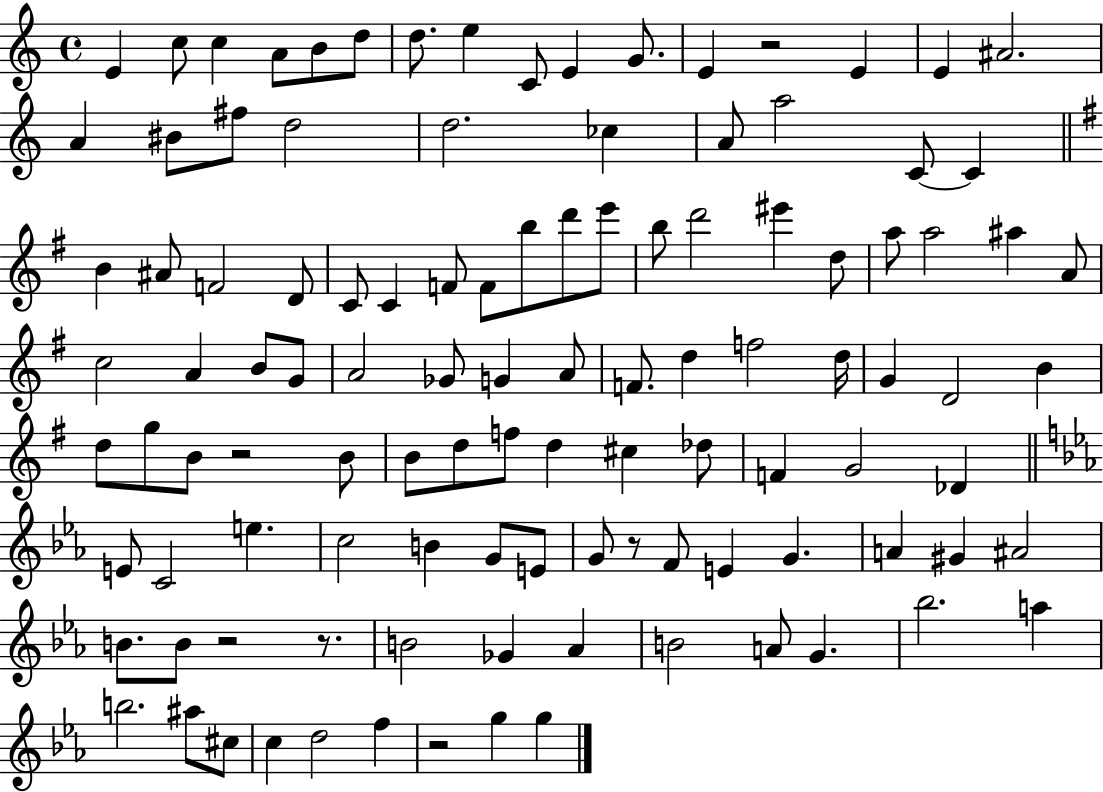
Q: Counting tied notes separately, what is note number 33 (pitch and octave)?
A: F4